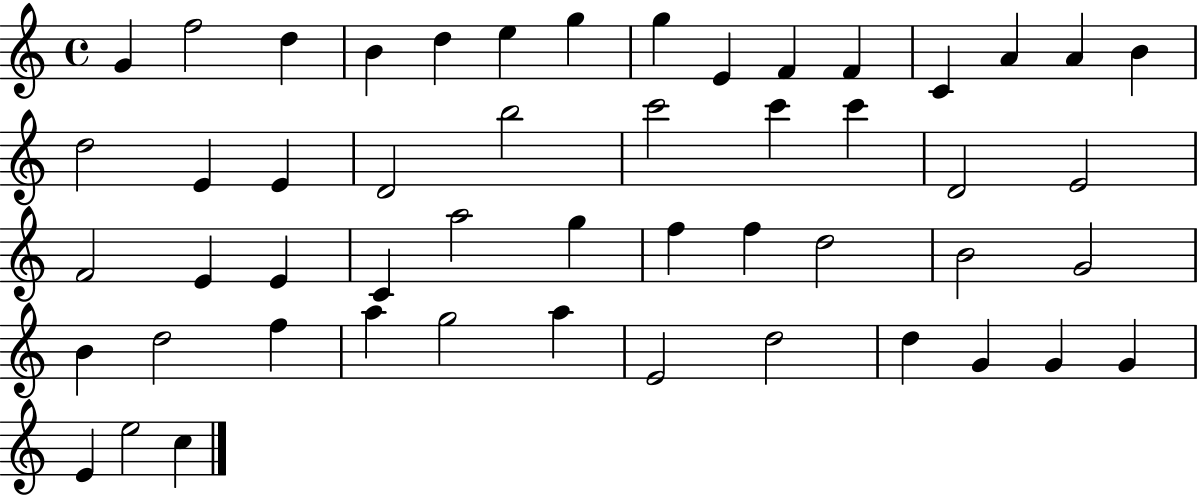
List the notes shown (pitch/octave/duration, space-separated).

G4/q F5/h D5/q B4/q D5/q E5/q G5/q G5/q E4/q F4/q F4/q C4/q A4/q A4/q B4/q D5/h E4/q E4/q D4/h B5/h C6/h C6/q C6/q D4/h E4/h F4/h E4/q E4/q C4/q A5/h G5/q F5/q F5/q D5/h B4/h G4/h B4/q D5/h F5/q A5/q G5/h A5/q E4/h D5/h D5/q G4/q G4/q G4/q E4/q E5/h C5/q